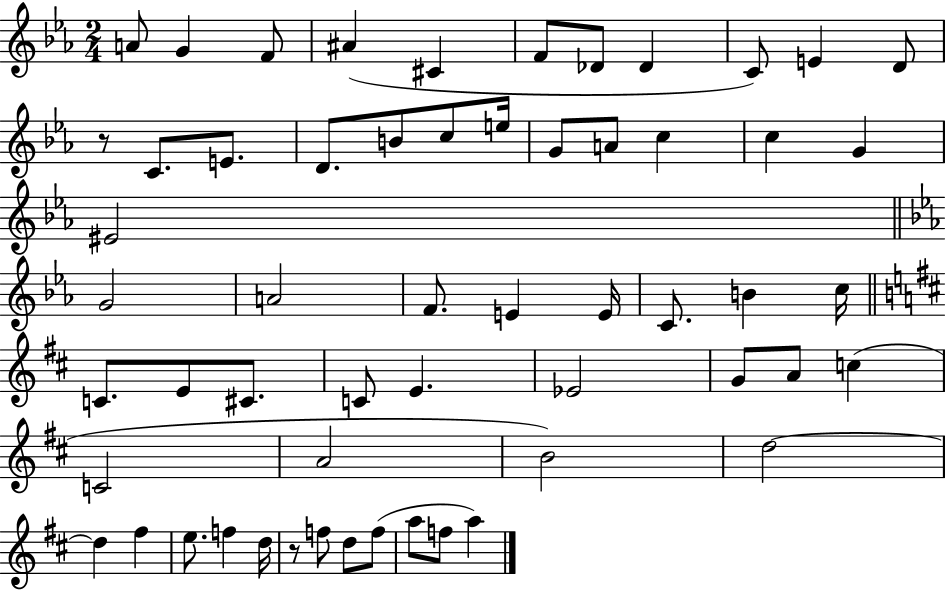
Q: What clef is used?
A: treble